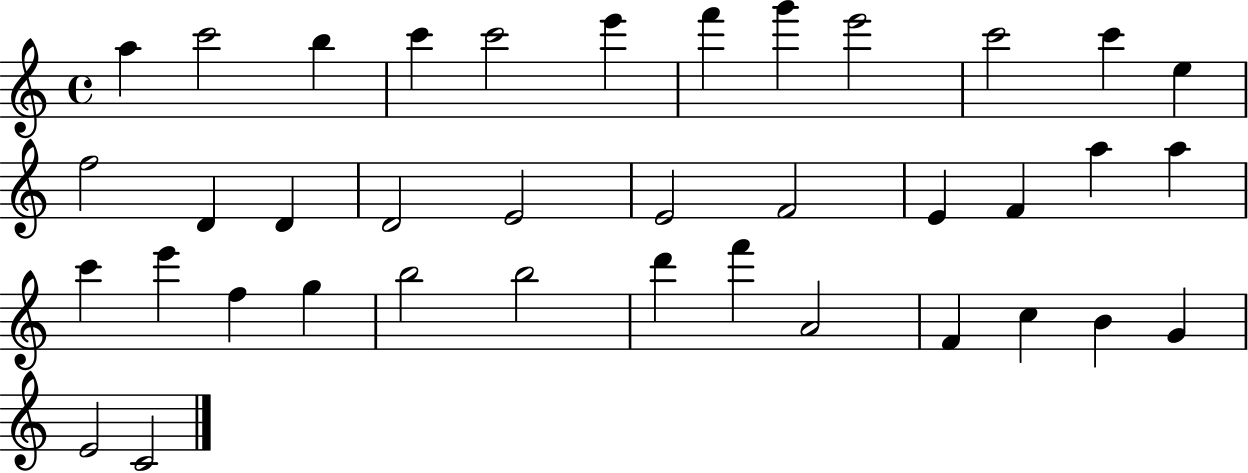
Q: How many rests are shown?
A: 0